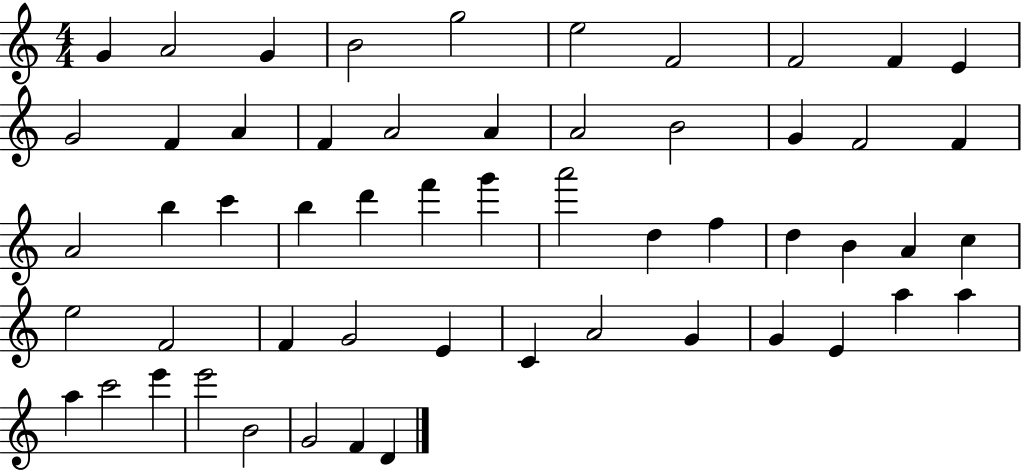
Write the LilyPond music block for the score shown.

{
  \clef treble
  \numericTimeSignature
  \time 4/4
  \key c \major
  g'4 a'2 g'4 | b'2 g''2 | e''2 f'2 | f'2 f'4 e'4 | \break g'2 f'4 a'4 | f'4 a'2 a'4 | a'2 b'2 | g'4 f'2 f'4 | \break a'2 b''4 c'''4 | b''4 d'''4 f'''4 g'''4 | a'''2 d''4 f''4 | d''4 b'4 a'4 c''4 | \break e''2 f'2 | f'4 g'2 e'4 | c'4 a'2 g'4 | g'4 e'4 a''4 a''4 | \break a''4 c'''2 e'''4 | e'''2 b'2 | g'2 f'4 d'4 | \bar "|."
}